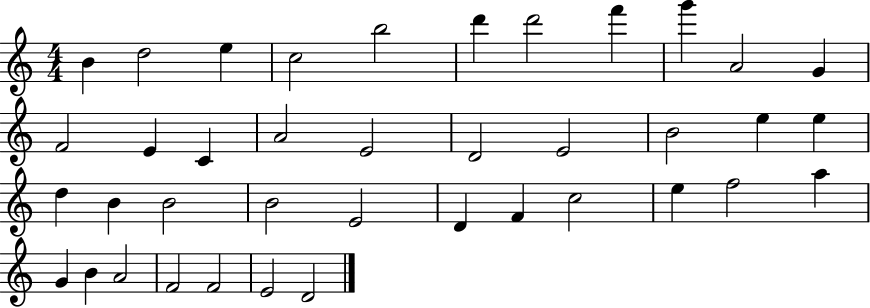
B4/q D5/h E5/q C5/h B5/h D6/q D6/h F6/q G6/q A4/h G4/q F4/h E4/q C4/q A4/h E4/h D4/h E4/h B4/h E5/q E5/q D5/q B4/q B4/h B4/h E4/h D4/q F4/q C5/h E5/q F5/h A5/q G4/q B4/q A4/h F4/h F4/h E4/h D4/h